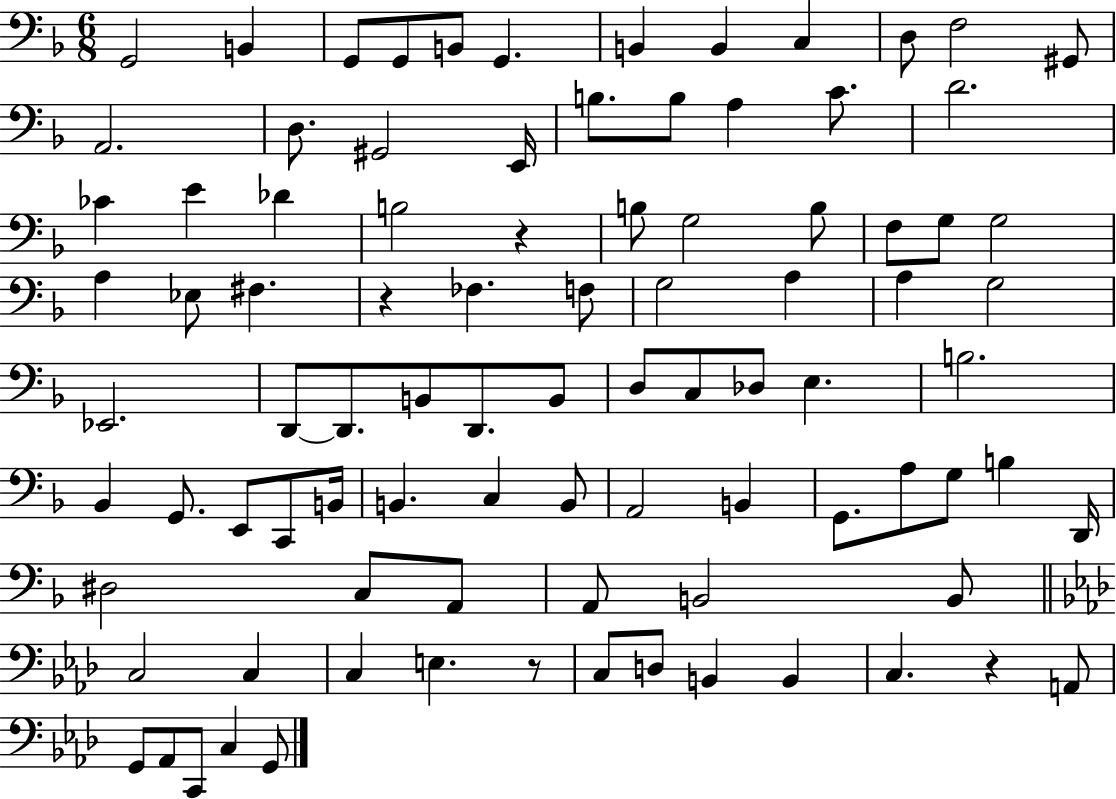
{
  \clef bass
  \numericTimeSignature
  \time 6/8
  \key f \major
  g,2 b,4 | g,8 g,8 b,8 g,4. | b,4 b,4 c4 | d8 f2 gis,8 | \break a,2. | d8. gis,2 e,16 | b8. b8 a4 c'8. | d'2. | \break ces'4 e'4 des'4 | b2 r4 | b8 g2 b8 | f8 g8 g2 | \break a4 ees8 fis4. | r4 fes4. f8 | g2 a4 | a4 g2 | \break ees,2. | d,8~ d,8. b,8 d,8. b,8 | d8 c8 des8 e4. | b2. | \break bes,4 g,8. e,8 c,8 b,16 | b,4. c4 b,8 | a,2 b,4 | g,8. a8 g8 b4 d,16 | \break dis2 c8 a,8 | a,8 b,2 b,8 | \bar "||" \break \key aes \major c2 c4 | c4 e4. r8 | c8 d8 b,4 b,4 | c4. r4 a,8 | \break g,8 aes,8 c,8 c4 g,8 | \bar "|."
}